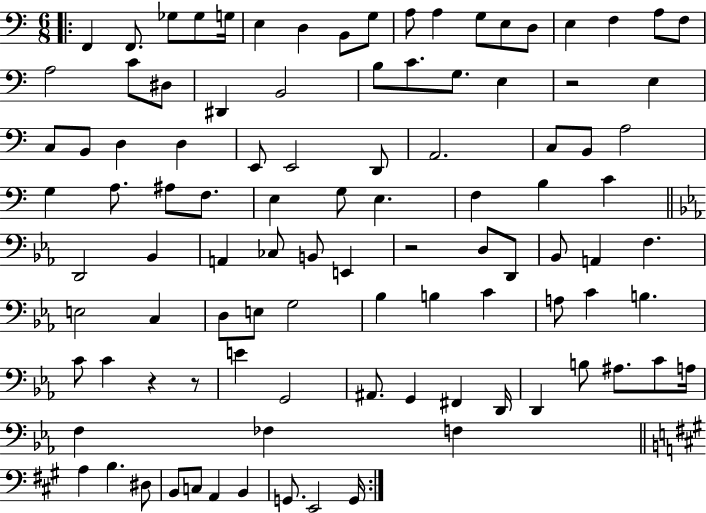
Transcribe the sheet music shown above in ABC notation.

X:1
T:
M:6/8
L:1/8
K:C clef=bass
|: F,,2 F,,3/2 _G, _G, =G,/2 | E,2 D,2 B,, G, | A, A,2 G, E, D, | E,2 F,2 A, F, |
A,4 C ^D, | ^D,,2 B,,4 | B, C3/2 G,3/2 E,2 | z4 E,2 |
C, B,, D,2 D,2 | E,, E,,4 D,, | A,,6 | C, B,, A,4 |
G,2 A,3/2 ^A, F,3/2 | E,2 G, E,3 | F,2 B,2 C2 ||
K:Cm clef=bass
D,,4 B,,2 | =A,,2 _C, =B,, =E,,2 | z4 D, D,, | B,, =A,,2 F,3 |
=E,4 C,2 | D, =E, G,4 | B,2 =B,2 C2 | =A, C2 =B,3 |
C C2 z2 z | =E2 G,,4 | ^A,,3/2 G,,2 ^F,,2 D,,/2 | D,,2 =B, ^A,3/2 C =A,/2 |
F,2 _F,2 =F,2 ||
K:A clef=bass
A,2 B,3 ^D, | B,, =C, A,,2 B,,2 | =G,,3/2 E,,4 =G,,/2 :|